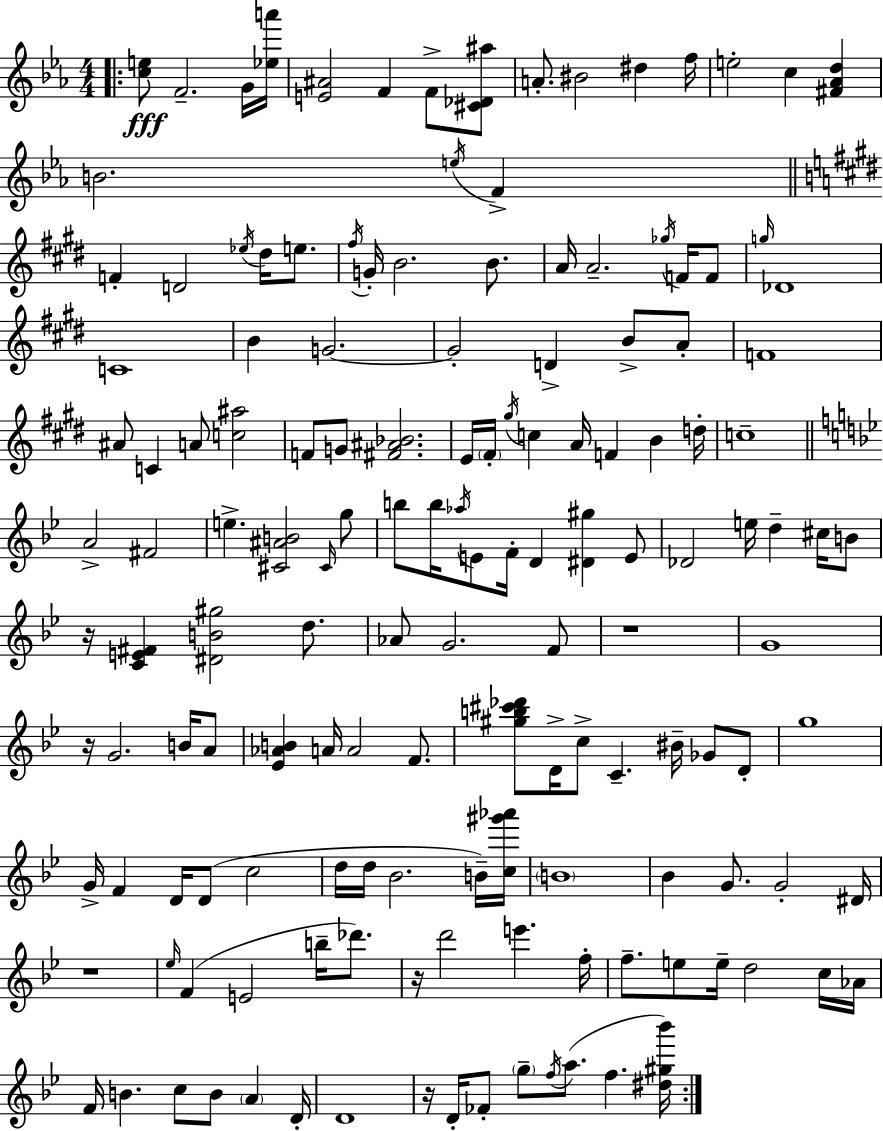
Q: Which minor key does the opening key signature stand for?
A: C minor